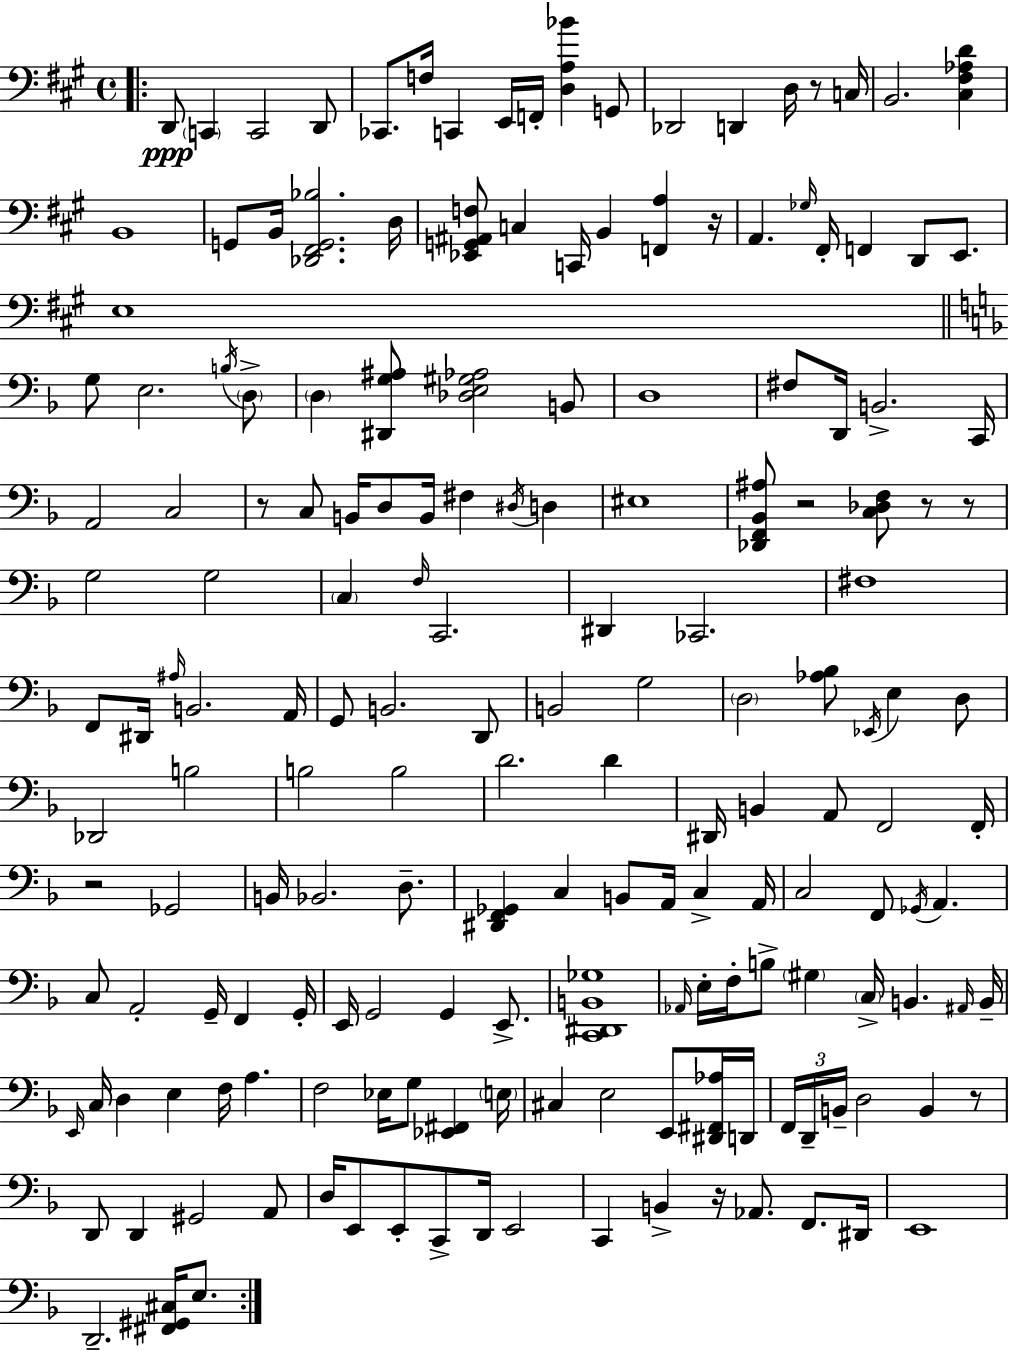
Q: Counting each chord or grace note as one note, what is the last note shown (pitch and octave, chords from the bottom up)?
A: E3